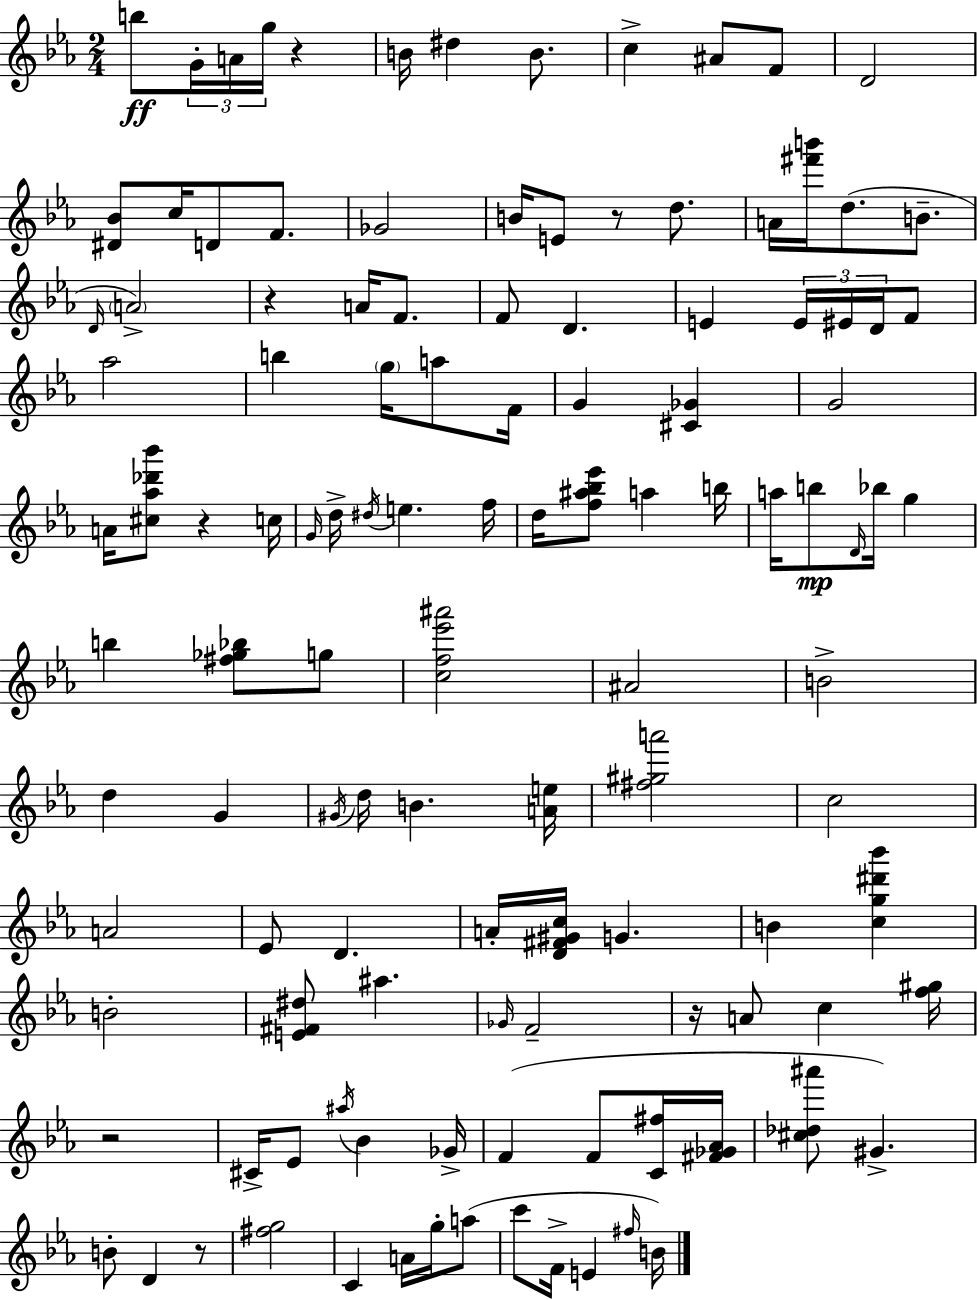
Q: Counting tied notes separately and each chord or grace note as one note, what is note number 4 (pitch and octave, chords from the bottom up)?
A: G5